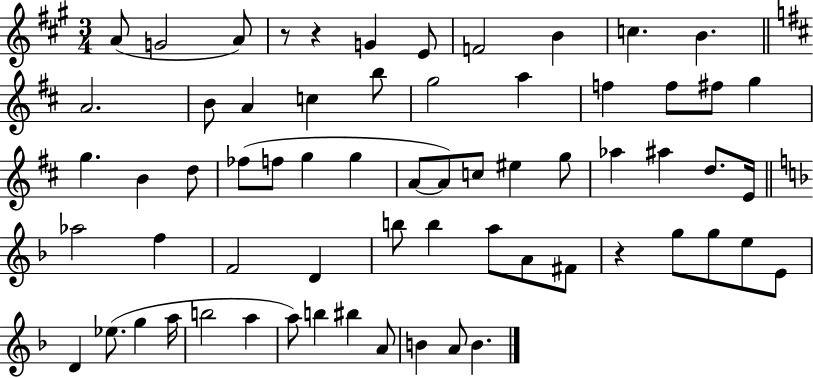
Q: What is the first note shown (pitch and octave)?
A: A4